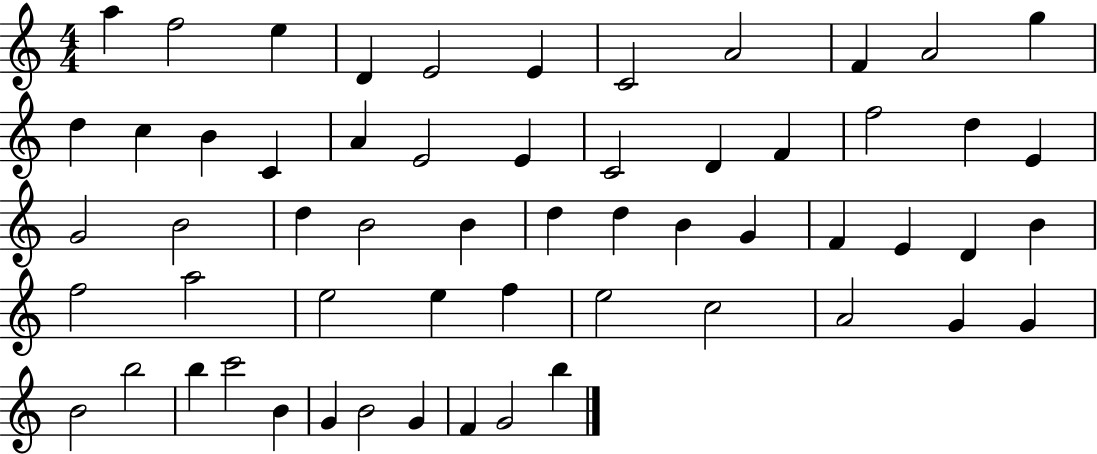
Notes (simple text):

A5/q F5/h E5/q D4/q E4/h E4/q C4/h A4/h F4/q A4/h G5/q D5/q C5/q B4/q C4/q A4/q E4/h E4/q C4/h D4/q F4/q F5/h D5/q E4/q G4/h B4/h D5/q B4/h B4/q D5/q D5/q B4/q G4/q F4/q E4/q D4/q B4/q F5/h A5/h E5/h E5/q F5/q E5/h C5/h A4/h G4/q G4/q B4/h B5/h B5/q C6/h B4/q G4/q B4/h G4/q F4/q G4/h B5/q